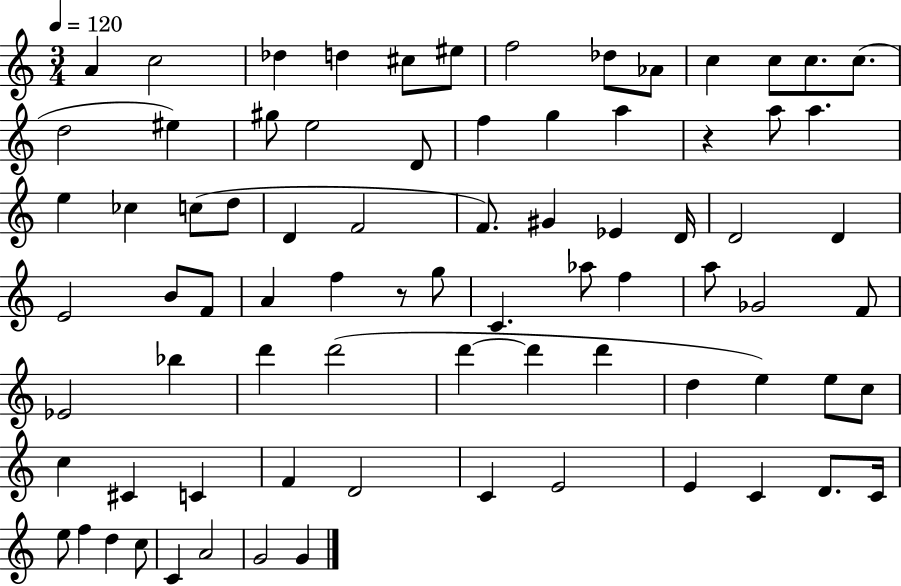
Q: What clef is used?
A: treble